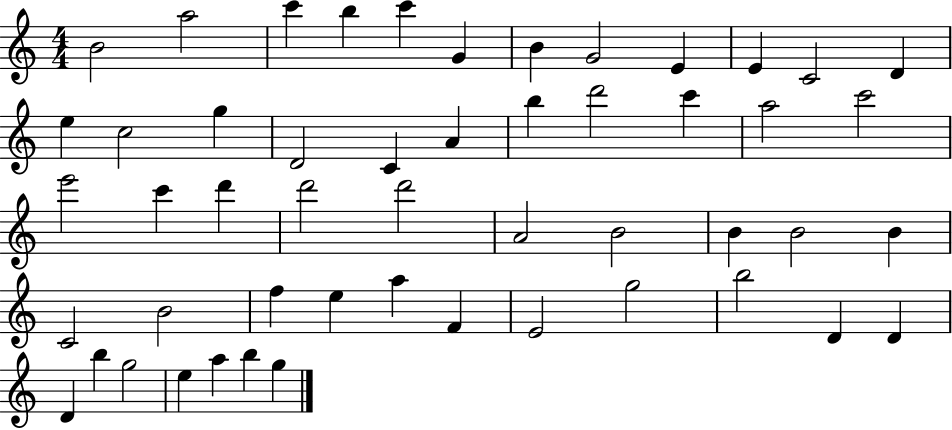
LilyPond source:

{
  \clef treble
  \numericTimeSignature
  \time 4/4
  \key c \major
  b'2 a''2 | c'''4 b''4 c'''4 g'4 | b'4 g'2 e'4 | e'4 c'2 d'4 | \break e''4 c''2 g''4 | d'2 c'4 a'4 | b''4 d'''2 c'''4 | a''2 c'''2 | \break e'''2 c'''4 d'''4 | d'''2 d'''2 | a'2 b'2 | b'4 b'2 b'4 | \break c'2 b'2 | f''4 e''4 a''4 f'4 | e'2 g''2 | b''2 d'4 d'4 | \break d'4 b''4 g''2 | e''4 a''4 b''4 g''4 | \bar "|."
}